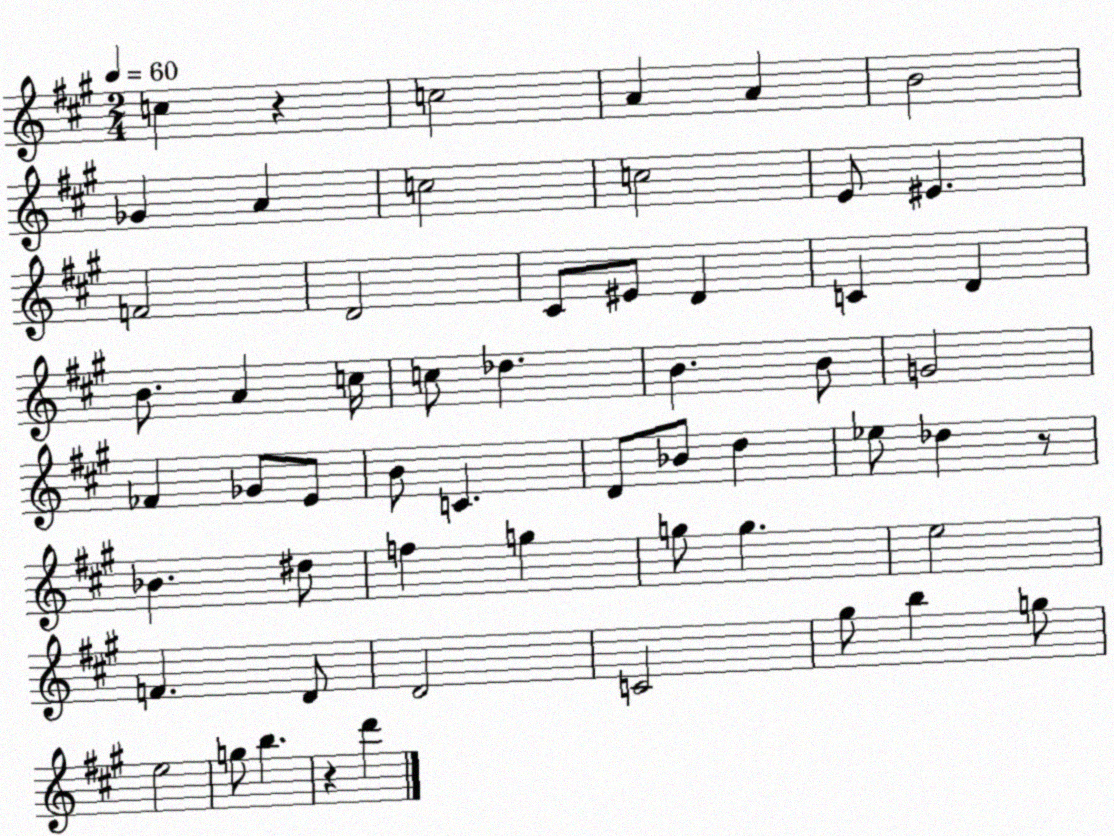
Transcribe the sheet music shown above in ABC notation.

X:1
T:
M:2/4
L:1/8
Q:1/4=60
K:A
=c2 z2 | =c4 | A2 A2 | B4 |
_G2 A2 | =c4 | =c4 | E ^E3 |
=F4 | D4 | C ^E D2 | =C2 D2 |
B3/2 A2 =c/2 | =c _d3 | B3 B | =G4 |
_F2 _G E | B =C3 | D _B d2 | _e _d2 z |
_B3 ^d | =f2 =g2 | =g =g3 | e4 |
=F3 D | D4 | =C4 | g b2 =g |
e4 | =g b3 | z2 d'2 |]